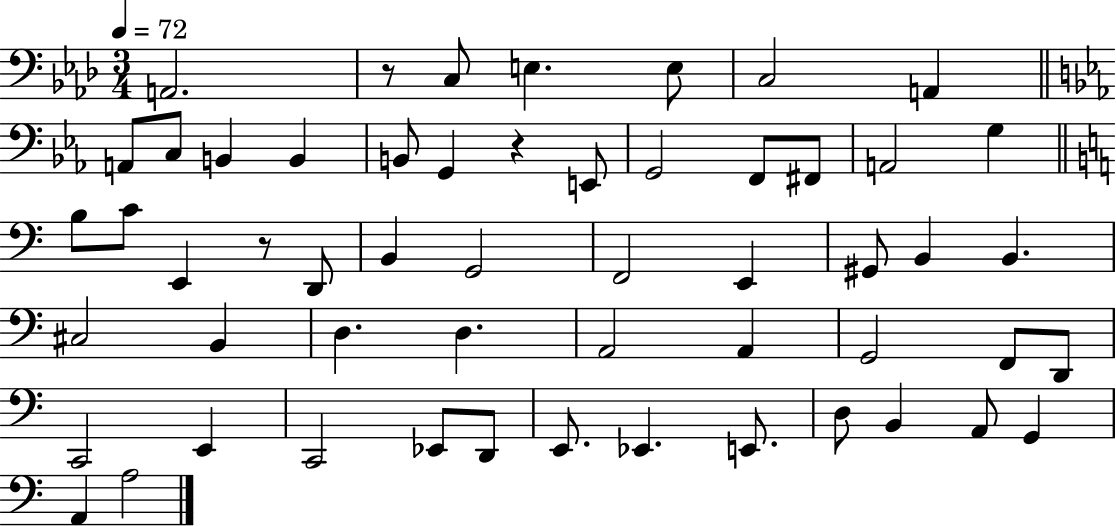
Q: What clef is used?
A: bass